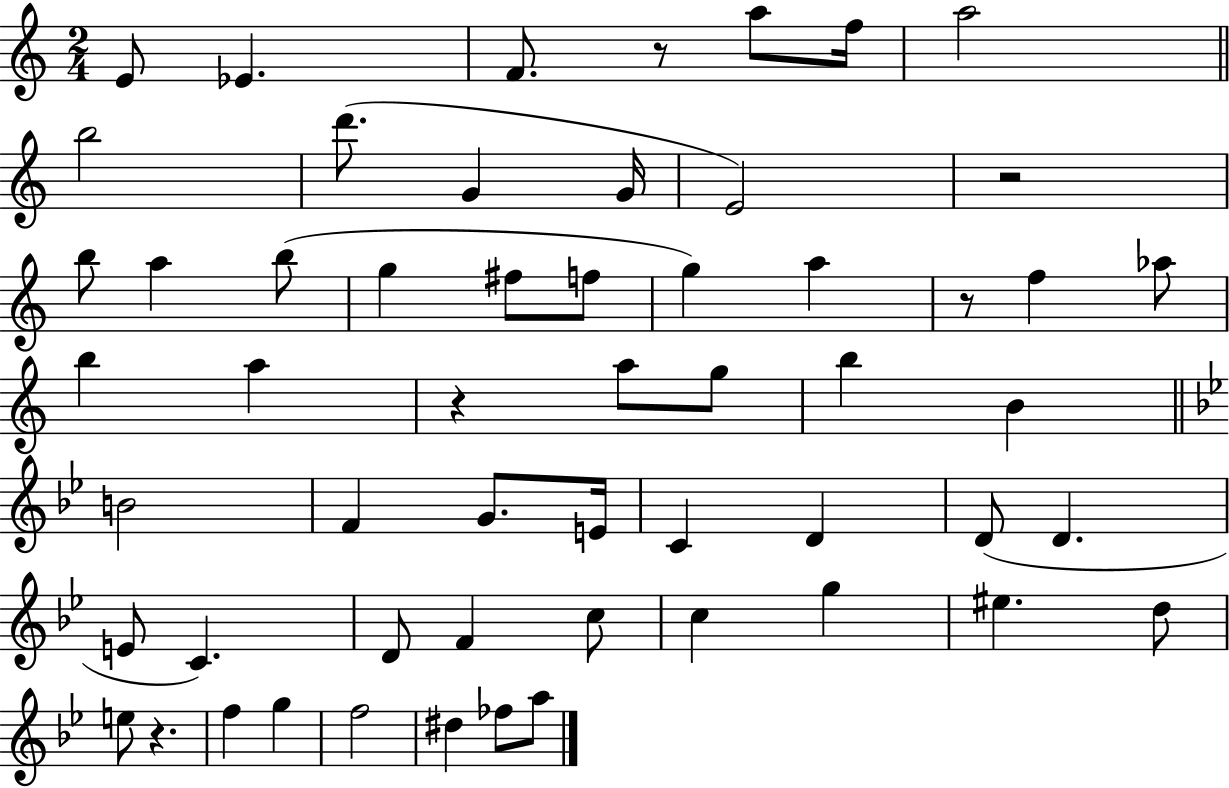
E4/e Eb4/q. F4/e. R/e A5/e F5/s A5/h B5/h D6/e. G4/q G4/s E4/h R/h B5/e A5/q B5/e G5/q F#5/e F5/e G5/q A5/q R/e F5/q Ab5/e B5/q A5/q R/q A5/e G5/e B5/q B4/q B4/h F4/q G4/e. E4/s C4/q D4/q D4/e D4/q. E4/e C4/q. D4/e F4/q C5/e C5/q G5/q E#5/q. D5/e E5/e R/q. F5/q G5/q F5/h D#5/q Fb5/e A5/e